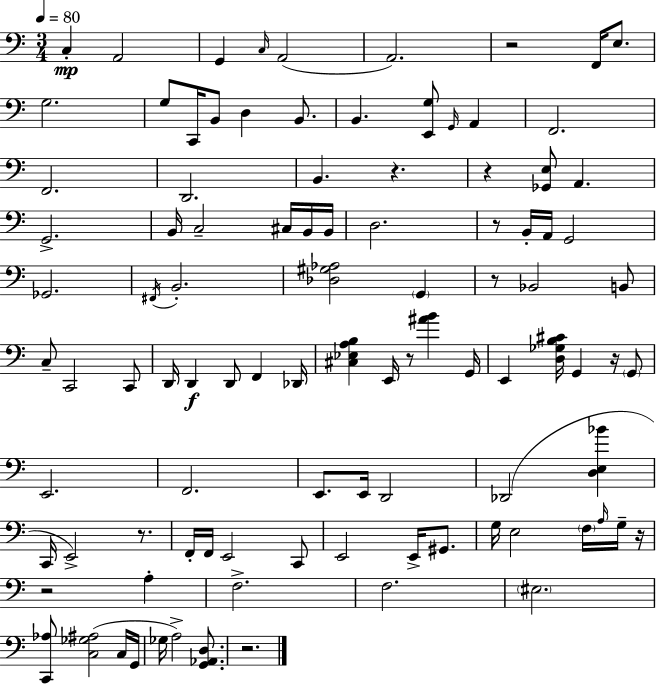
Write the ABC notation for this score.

X:1
T:
M:3/4
L:1/8
Q:1/4=80
K:C clef=bass
!mp!.C,2 A,,4 | G,,2 {C,/2} (A,,4 | A,,6) | z4 F,,/2 E,3/2 |
G,6 | G, C,,/2 B,, D,2 B,,3/2 | B,,3 [E,,G,] {G,,/2} A,,2 | F,,6 |
F,,6 | D,,6 | B,,3 z3 | z2 [_G,,E,] A,,3 |
!accent!G,,6 | B,,/2 !tenuto!C,4 ^C,/2 B,,/2 B,,/2 | D,6 | z .B,,/2 A,,/2 G,,4 |
_G,,6 | {/^F,,/2} .B,,6 | [_D,^G,_A,]4 =G,,2 | z _B,,4 =B,, |
!tenuto!C, C,,4 C,, | D,,/2 !f!D,,2 D,, F,,2 _D,,/2 | [^C,_E,A,B,]2 =E,,/2 z [^AB]2 G,,/2 | E,,2 [D,_G,B,^C]/2 =G,,2 z/2 =G,, |
E,,6 | F,,6 | E,,3/2 E,,/2 D,,4 | (_D,,4 [=D,E,_B]2 |
C,,/2 !accent!E,,4) z3/2 | .F,,/2 F,,/2 E,,4 C,, | E,,4 !accent!E,,/2 ^G,,3/2 | G,/2 E,4 F,/2 {A,/2} !tenuto!G,/2 z/2 |
z4 .A,2 | !accent!F,6 | F,6 | ^E,6 |
[C,,_A,] ([C,_G,^A,]4 C,/2 =G,,/2 | _G,/2 !accent!A,4) [=G,,_A,,D,]3/2 | z6 |]